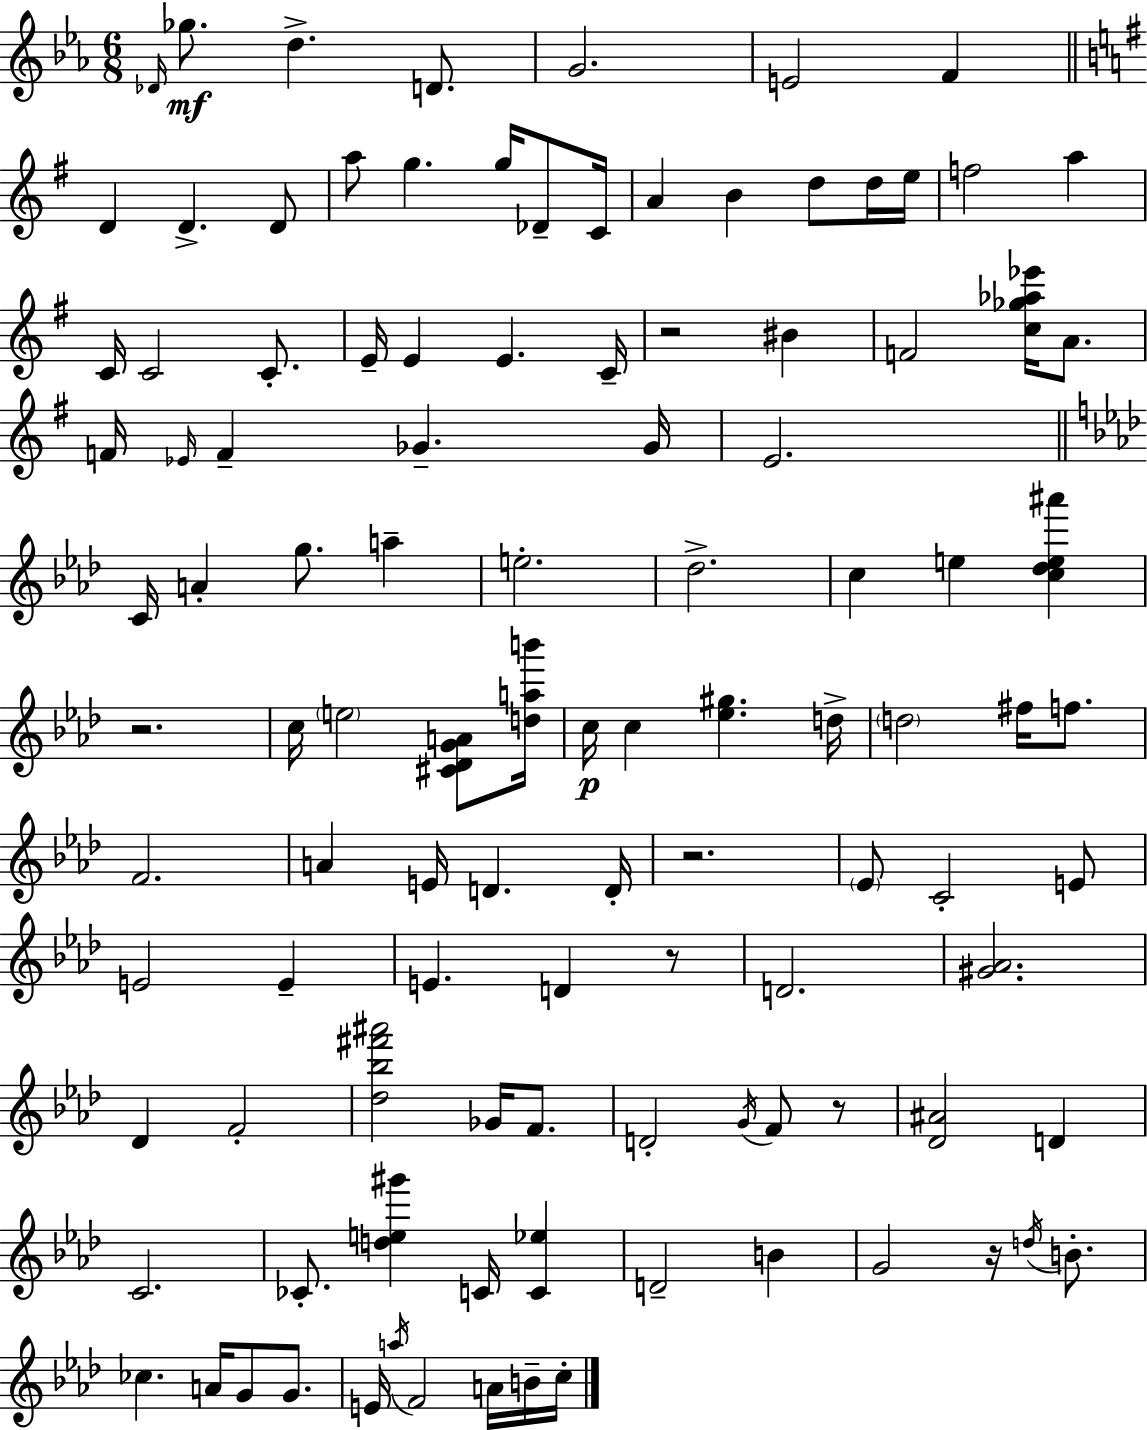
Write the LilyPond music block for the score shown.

{
  \clef treble
  \numericTimeSignature
  \time 6/8
  \key ees \major
  \grace { des'16 }\mf ges''8. d''4.-> d'8. | g'2. | e'2 f'4 | \bar "||" \break \key e \minor d'4 d'4.-> d'8 | a''8 g''4. g''16 des'8-- c'16 | a'4 b'4 d''8 d''16 e''16 | f''2 a''4 | \break c'16 c'2 c'8.-. | e'16-- e'4 e'4. c'16-- | r2 bis'4 | f'2 <c'' ges'' aes'' ees'''>16 a'8. | \break f'16 \grace { ees'16 } f'4-- ges'4.-- ges'16 | e'2. | \bar "||" \break \key aes \major c'16 a'4-. g''8. a''4-- | e''2.-. | des''2.-> | c''4 e''4 <c'' des'' e'' ais'''>4 | \break r2. | c''16 \parenthesize e''2 <cis' des' g' a'>8 <d'' a'' b'''>16 | c''16\p c''4 <ees'' gis''>4. d''16-> | \parenthesize d''2 fis''16 f''8. | \break f'2. | a'4 e'16 d'4. d'16-. | r2. | \parenthesize ees'8 c'2-. e'8 | \break e'2 e'4-- | e'4. d'4 r8 | d'2. | <gis' aes'>2. | \break des'4 f'2-. | <des'' bes'' fis''' ais'''>2 ges'16 f'8. | d'2-. \acciaccatura { g'16 } f'8 r8 | <des' ais'>2 d'4 | \break c'2. | ces'8.-. <d'' e'' gis'''>4 c'16 <c' ees''>4 | d'2-- b'4 | g'2 r16 \acciaccatura { d''16 } b'8.-. | \break ces''4. a'16 g'8 g'8. | e'16 \acciaccatura { a''16 } f'2 a'16 b'16-- c''16-. | \bar "|."
}